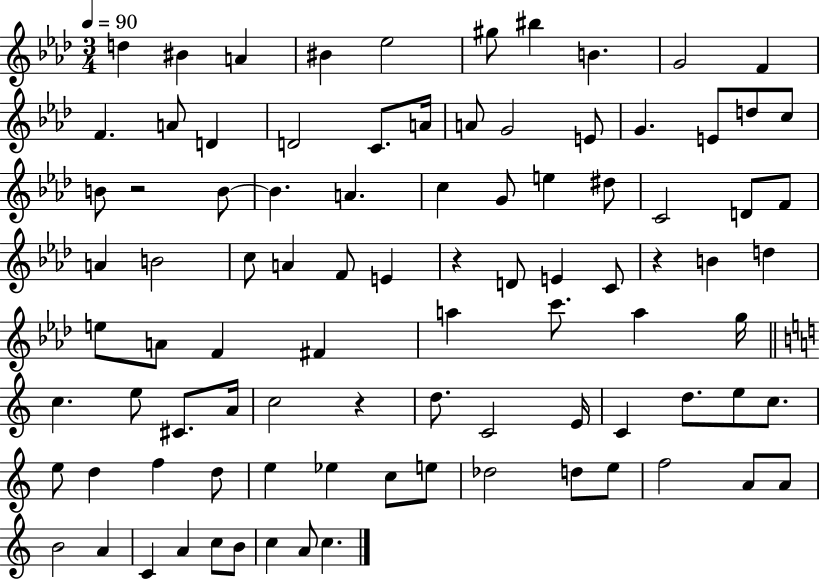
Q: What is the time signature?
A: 3/4